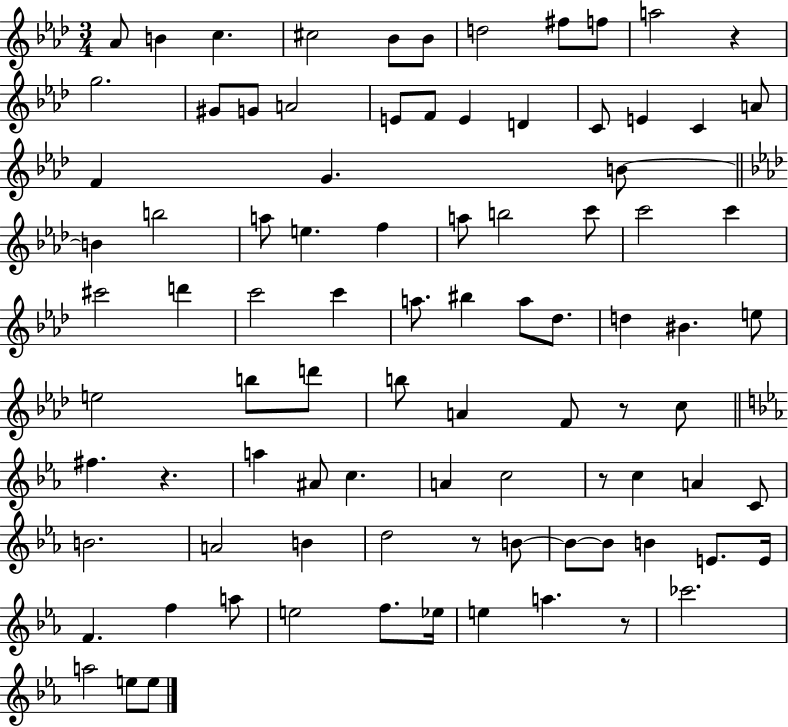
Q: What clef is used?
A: treble